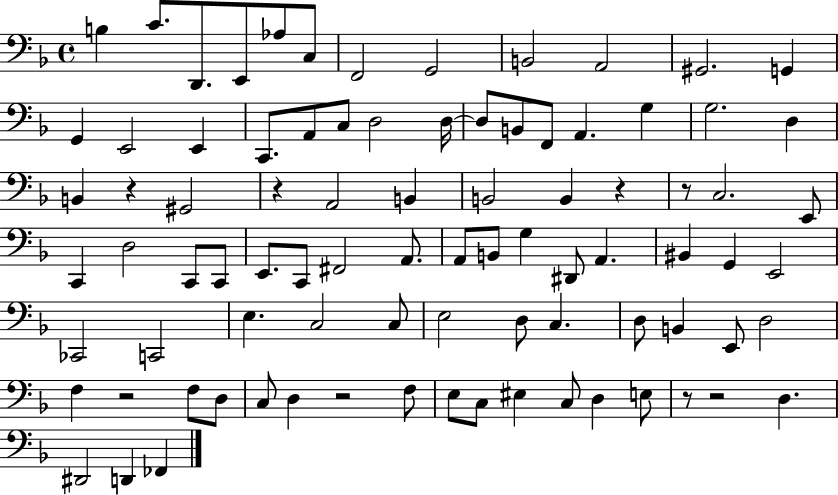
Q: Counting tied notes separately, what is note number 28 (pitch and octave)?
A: B2